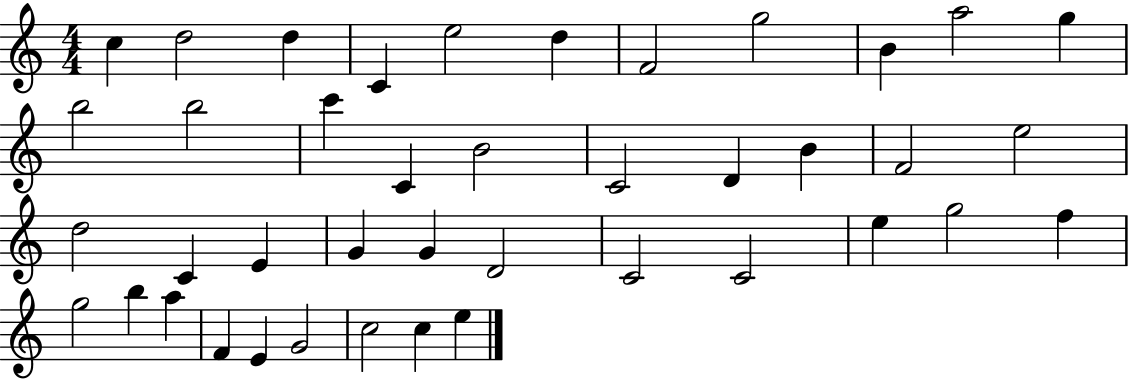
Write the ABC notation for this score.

X:1
T:
M:4/4
L:1/8
K:C
c2 d4 d2 | C2 e4 d2 | F4 g4 | B2 a4 g2 |
b4 b4 | c'2 C2 B4 | C4 D2 B2 | F4 e4 |
d4 C2 E2 | G2 G2 D4 | C4 C4 | e2 g4 f2 |
g4 b2 a2 | F2 E2 G4 | c4 c2 e2 |]